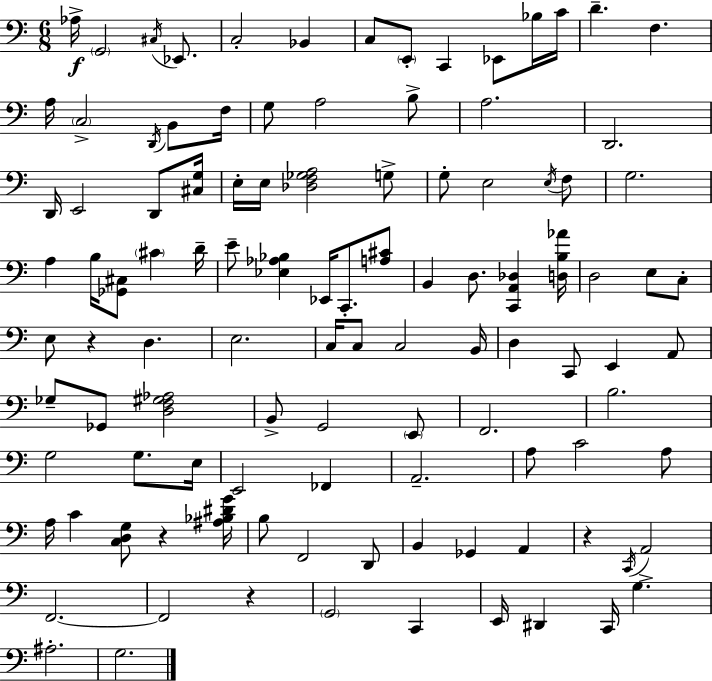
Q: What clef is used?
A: bass